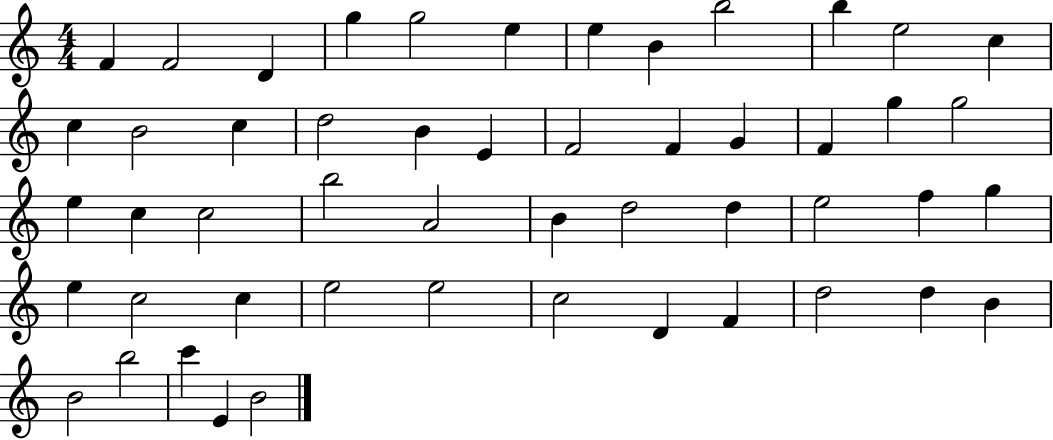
{
  \clef treble
  \numericTimeSignature
  \time 4/4
  \key c \major
  f'4 f'2 d'4 | g''4 g''2 e''4 | e''4 b'4 b''2 | b''4 e''2 c''4 | \break c''4 b'2 c''4 | d''2 b'4 e'4 | f'2 f'4 g'4 | f'4 g''4 g''2 | \break e''4 c''4 c''2 | b''2 a'2 | b'4 d''2 d''4 | e''2 f''4 g''4 | \break e''4 c''2 c''4 | e''2 e''2 | c''2 d'4 f'4 | d''2 d''4 b'4 | \break b'2 b''2 | c'''4 e'4 b'2 | \bar "|."
}